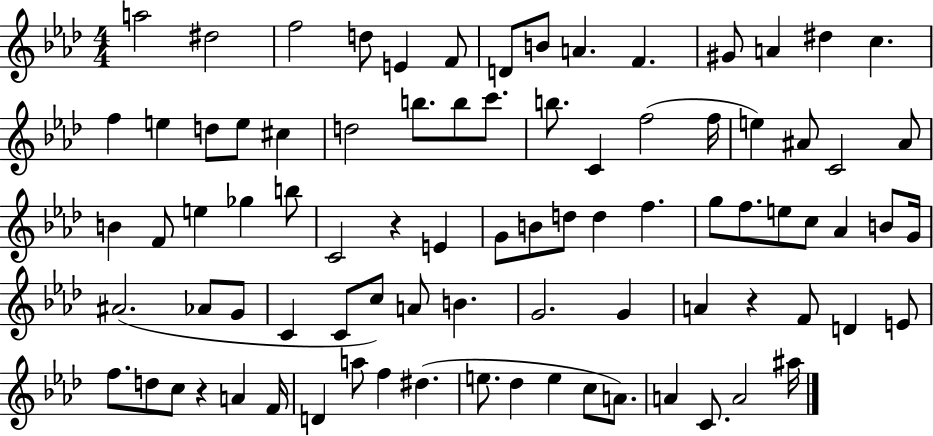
{
  \clef treble
  \numericTimeSignature
  \time 4/4
  \key aes \major
  a''2 dis''2 | f''2 d''8 e'4 f'8 | d'8 b'8 a'4. f'4. | gis'8 a'4 dis''4 c''4. | \break f''4 e''4 d''8 e''8 cis''4 | d''2 b''8. b''8 c'''8. | b''8. c'4 f''2( f''16 | e''4) ais'8 c'2 ais'8 | \break b'4 f'8 e''4 ges''4 b''8 | c'2 r4 e'4 | g'8 b'8 d''8 d''4 f''4. | g''8 f''8. e''8 c''8 aes'4 b'8 g'16 | \break ais'2.( aes'8 g'8 | c'4 c'8 c''8) a'8 b'4. | g'2. g'4 | a'4 r4 f'8 d'4 e'8 | \break f''8. d''8 c''8 r4 a'4 f'16 | d'4 a''8 f''4 dis''4.( | e''8. des''4 e''4 c''8 a'8.) | a'4 c'8. a'2 ais''16 | \break \bar "|."
}